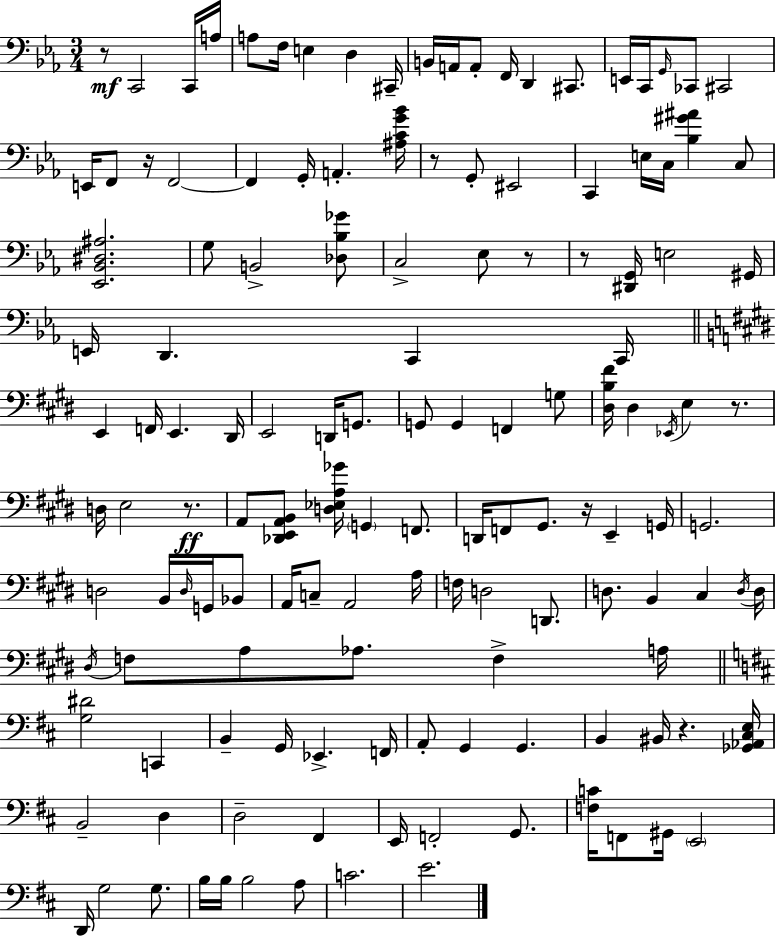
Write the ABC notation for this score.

X:1
T:
M:3/4
L:1/8
K:Eb clef=bass
!mf!z C,,4 C,,/2 =A,/2 | =A, F,/2 =E,2 D,2 !tenuto!^C,,/2 | =B,,/2 =A,,/2 .=A,, F,,/2 D,,2 ^C,,3/2 | =E,,/2 C,,/2 {G,,/2} _C,, ^C,,4 |
=E,,/2 F,, z/2 F,,4- | F,,2 .G,,/2 .=A,,3 [^A,CGB]/2 | z .G,, ^E,,4 | C,,2 =E,/2 C,/2 [B,^G^A]2 C, |
[E,,B,,^D,^A,]6 | G, !accent!=B,,4 [_D,_B,_G] | !accent!C,4 E, z | z [^D,,G,,]/2 =E,4 ^G,,/2 |
=E,,/2 D,,3 C,,2 C,,/2 ||
K:E clef=bass
E,,2 =F,,/2 E,,3 D,,/2 | E,,4 =D,,/2 =G,,3/2 | =G,, =G,,2 =F,,2 =G, | [D,B,F]/2 D,2 {/_E,,/2} =E,2 z3/2 |
=D,/2 E,4 !ff!z3/2 | A,, [_D,,E,,A,,B,,] [=D,_E,A,_G]/2 =G,,2 =F,,3/2 | =D,,/2 =F,, G,,3/2 z/2 !tenuto!E,,2 =G,,/2 | =G,,6 |
=D,4 B,,/2 {=D,/2} =G,,/2 _B,, | A,,/2 !tenuto!=C, A,,4 A,/2 | =F,/2 =D,4 =D,,3/2 | =D,3/2 B,,2 C,2 {/=D,/2} =D,/2 |
{/D,/2} =F, A, _A,3/2 !accent!=F,2 =A,/2 ||
K:D clef=bass
[G,^D]4 =C,,2 | !tenuto!B,,2 G,,/2 !accent!_E,,3 =F,,/2 | .A,, G,,2 G,,3 | B,,2 ^B,,/2 z3 [_G,,_A,,C,E,]/2 |
!tenuto!B,,4 D,2 | !tenuto!D,4 F,,2 | E,,/2 .=F,,4 G,,3/2 | [=F,=C]/2 =F,, ^G,,/2 E,,4 |
D,,/2 G,4 G,3/2 | B,/2 B,/2 B,4 A, | =C6 | E6 |]